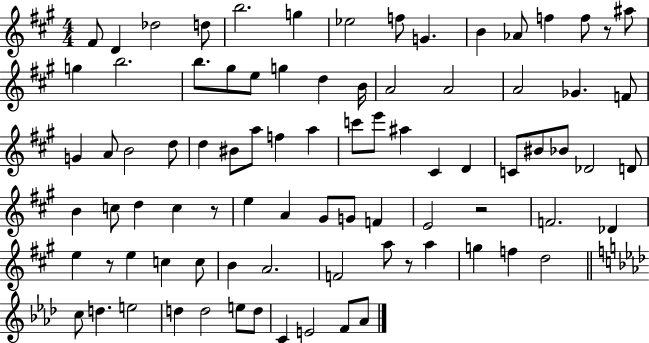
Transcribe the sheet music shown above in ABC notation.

X:1
T:
M:4/4
L:1/8
K:A
F D2 _d4 =d | b6 =g2 | _e4 =f =G3 | B2 _A =f2 =f z ^a |
=g2 b6 | b3/2 g e =g2 d2 B/2 | A4 A4 | A4 _G3 =F |
=G2 A B4 d | d2 ^B a =f2 a2 | =c' e' ^a2 ^C2 D2 | =C ^B _B _D4 =D |
B2 =c d2 =c2 z | e2 A2 G =G =F2 | E4 z4 | =F6 _D2 |
e2 z e2 =c2 =c | B2 A6 | =F4 a z a2 | =g2 =f2 d4 ||
K:Ab
c =d3 =e4 | =d2 =d4 =e =d | C2 =E4 F A |]